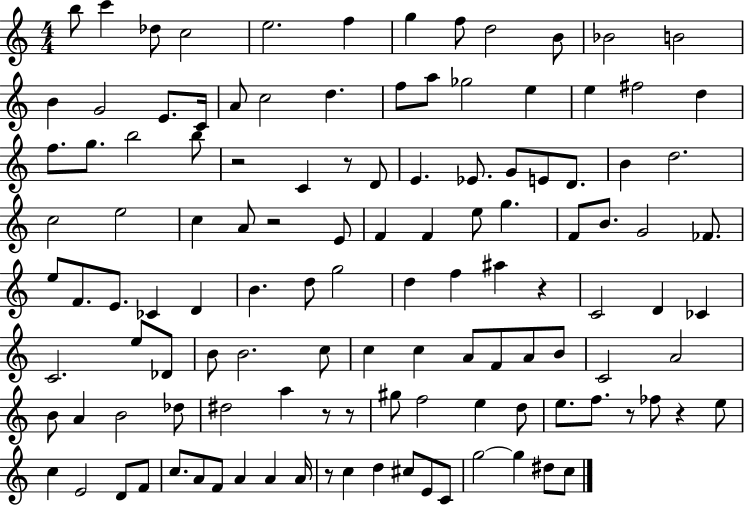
B5/e C6/q Db5/e C5/h E5/h. F5/q G5/q F5/e D5/h B4/e Bb4/h B4/h B4/q G4/h E4/e. C4/s A4/e C5/h D5/q. F5/e A5/e Gb5/h E5/q E5/q F#5/h D5/q F5/e. G5/e. B5/h B5/e R/h C4/q R/e D4/e E4/q. Eb4/e. G4/e E4/e D4/e. B4/q D5/h. C5/h E5/h C5/q A4/e R/h E4/e F4/q F4/q E5/e G5/q. F4/e B4/e. G4/h Fb4/e. E5/e F4/e. E4/e. Cb4/q D4/q B4/q. D5/e G5/h D5/q F5/q A#5/q R/q C4/h D4/q Cb4/q C4/h. E5/e Db4/e B4/e B4/h. C5/e C5/q C5/q A4/e F4/e A4/e B4/e C4/h A4/h B4/e A4/q B4/h Db5/e D#5/h A5/q R/e R/e G#5/e F5/h E5/q D5/e E5/e. F5/e. R/e Fb5/e R/q E5/e C5/q E4/h D4/e F4/e C5/e. A4/e F4/e A4/q A4/q A4/s R/e C5/q D5/q C#5/e E4/e C4/e G5/h G5/q D#5/e C5/e